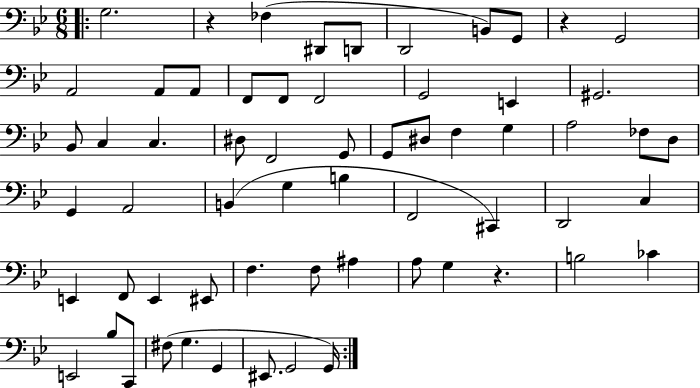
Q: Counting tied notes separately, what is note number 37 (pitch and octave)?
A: C#2